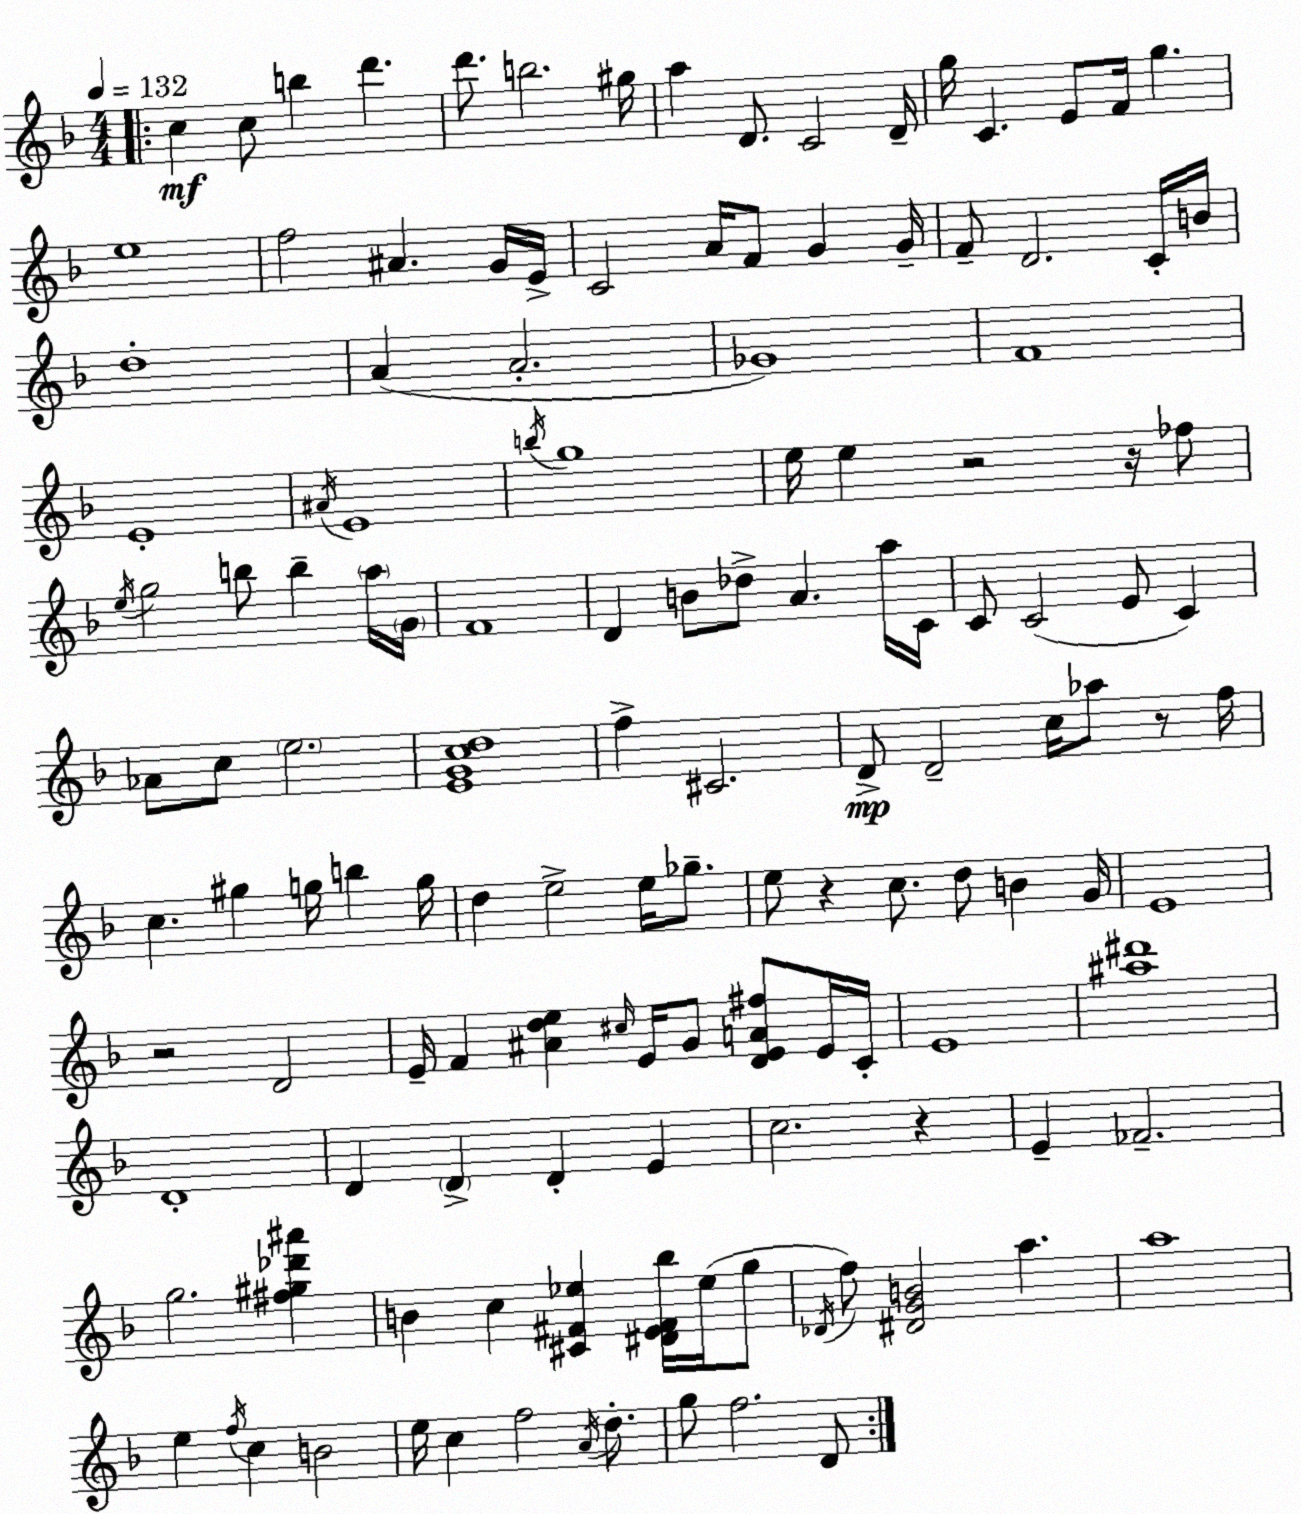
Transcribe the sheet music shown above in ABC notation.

X:1
T:
M:4/4
L:1/8
Q:1/4=132
K:F
|: !mf!c2 c =b2 d'3 | d'3/2 =b6 ^g/2 | a2 D3/2 C4 !tenuto!D/2 | g/2 C3 E F/2 g3 |
e8 | f4 ^A3 G/2 !accent!E/2 | C4 A/2 F G2 !tenuto!G/2 | !tenuto!F D6 .C/2 =B/2 |
.d8 | (A2 .A6 | _G8) | F8 |
.E8 | {/^A/2} E8 | {/=b/2} g8 | e/2 e2 z4 z/2 _f |
{/e/2} g4 =b !tenuto!=b2 a/2 G/2 | F8 | D2 =B !accent!_d A3 a/2 C/2 | C (C4 E C2) |
_A c e6 | [EGcd]8 | !accent!f2 ^C6 | !mp!!accent!D !tenuto!D4 c/2 _a z f/2 |
c3 ^g2 =g/2 =b2 =g/2 | d2 !accent!e4 e/2 !tenuto!_g3/2 | e z2 c3/2 d =B2 G/2 | E8 |
z4 D4 | !tenuto!E/2 F2 [^Ade]2 {^c/2} E/2 G [DE=A^f] E/2 .=C/2 | E8 | [^a^d']8 |
.D8 | D2 !accent!D2 .D2 E2 | c6 z2 | !tenuto!E2 !tenuto!_F6 |
g6 [^f^g_d'^a']2 | =B2 c2 [^C^F_e]2 [^D=E^F_b]/2 (_e/2 g | {/_D/2} f) [^DG=B]4 a3 | a8 |
e2 {/f/2} c2 =B4 | e/2 c2 f4 {/A/2} .d3/2 | g f6 D :|